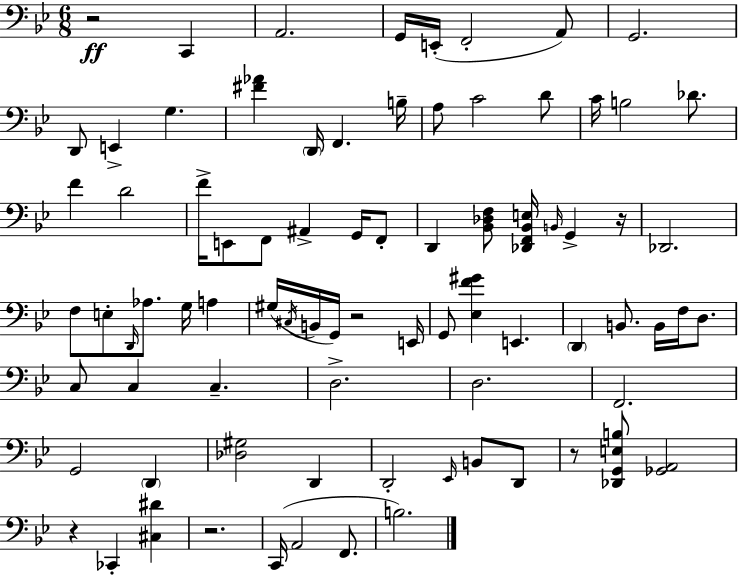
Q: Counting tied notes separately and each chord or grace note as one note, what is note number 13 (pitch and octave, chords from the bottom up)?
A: F2